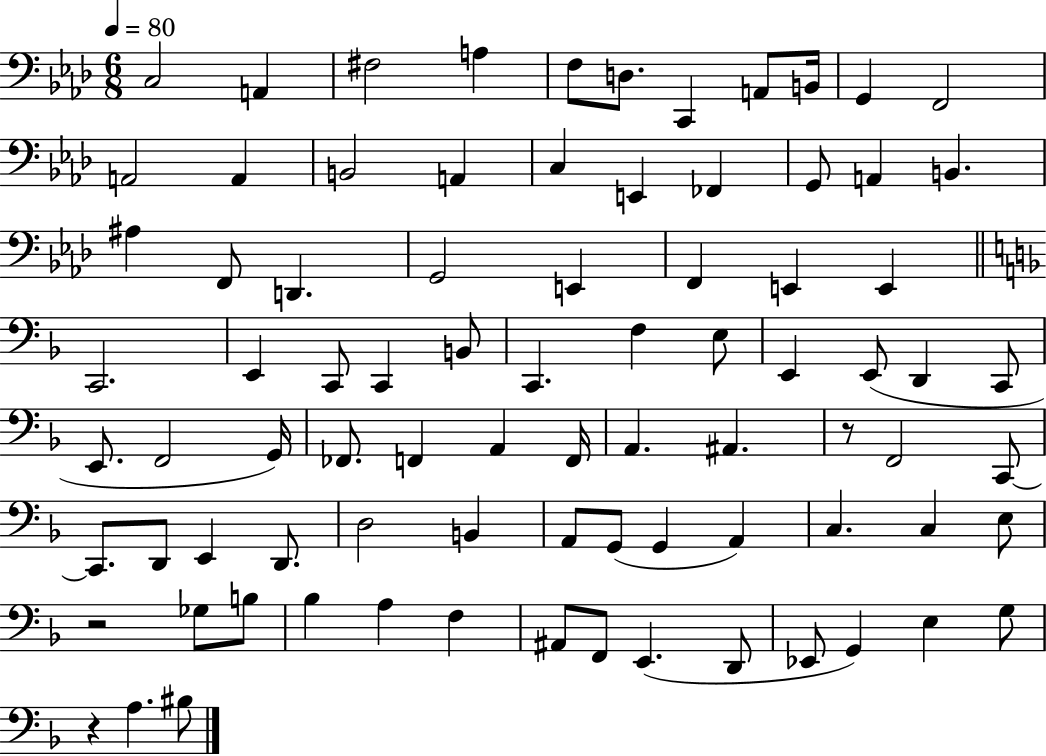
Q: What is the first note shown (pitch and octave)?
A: C3